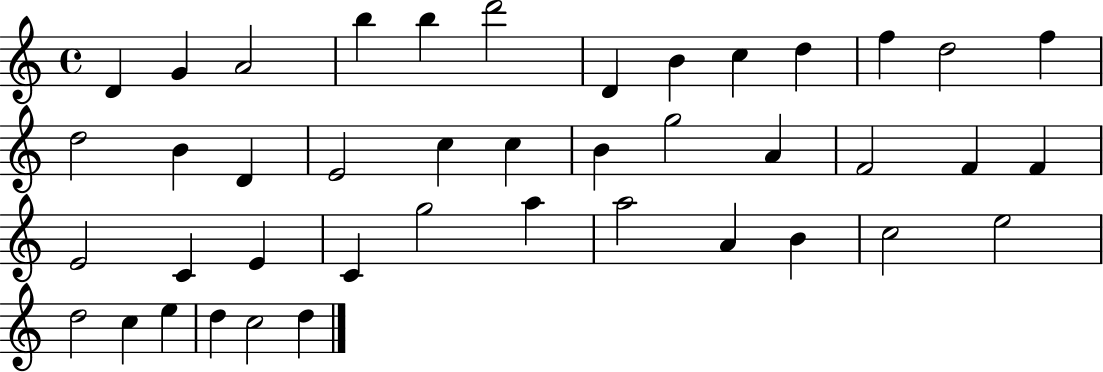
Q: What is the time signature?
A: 4/4